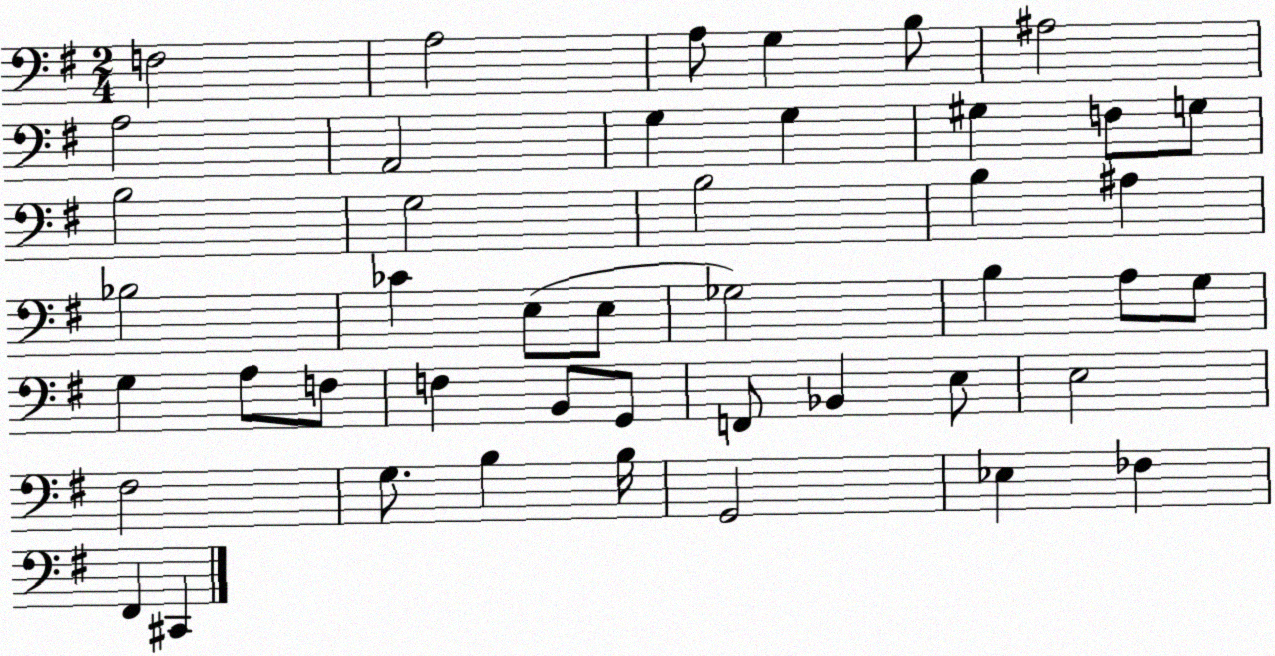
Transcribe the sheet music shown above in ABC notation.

X:1
T:
M:2/4
L:1/8
K:G clef=bass
=F,4 | A,4 | A, G,2 B, | ^A,4 |
A,4 | A,,4 | G,2 G,2 | ^G,2 =F, =G, |
B,4 | G,4 | B,4 | B,2 ^A,2 |
_B,4 | _C2 (E, E, | _G,4) | B,2 A, G, |
G,2 A, =F, | =F,2 B,, G,, | =F,, _B,,2 E, | E,4 |
F,4 | G,3/2 B,2 B,/2 | G,,4 | _E,2 _F,2 |
F,,2 ^C,,2 |]